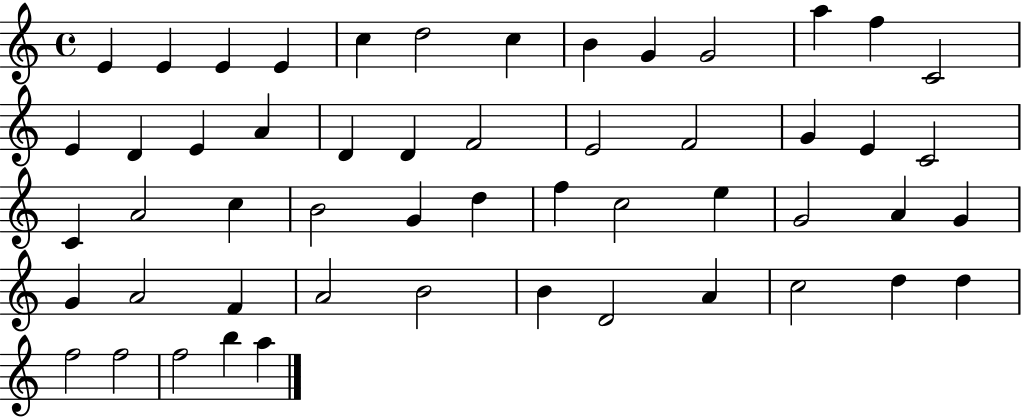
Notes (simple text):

E4/q E4/q E4/q E4/q C5/q D5/h C5/q B4/q G4/q G4/h A5/q F5/q C4/h E4/q D4/q E4/q A4/q D4/q D4/q F4/h E4/h F4/h G4/q E4/q C4/h C4/q A4/h C5/q B4/h G4/q D5/q F5/q C5/h E5/q G4/h A4/q G4/q G4/q A4/h F4/q A4/h B4/h B4/q D4/h A4/q C5/h D5/q D5/q F5/h F5/h F5/h B5/q A5/q